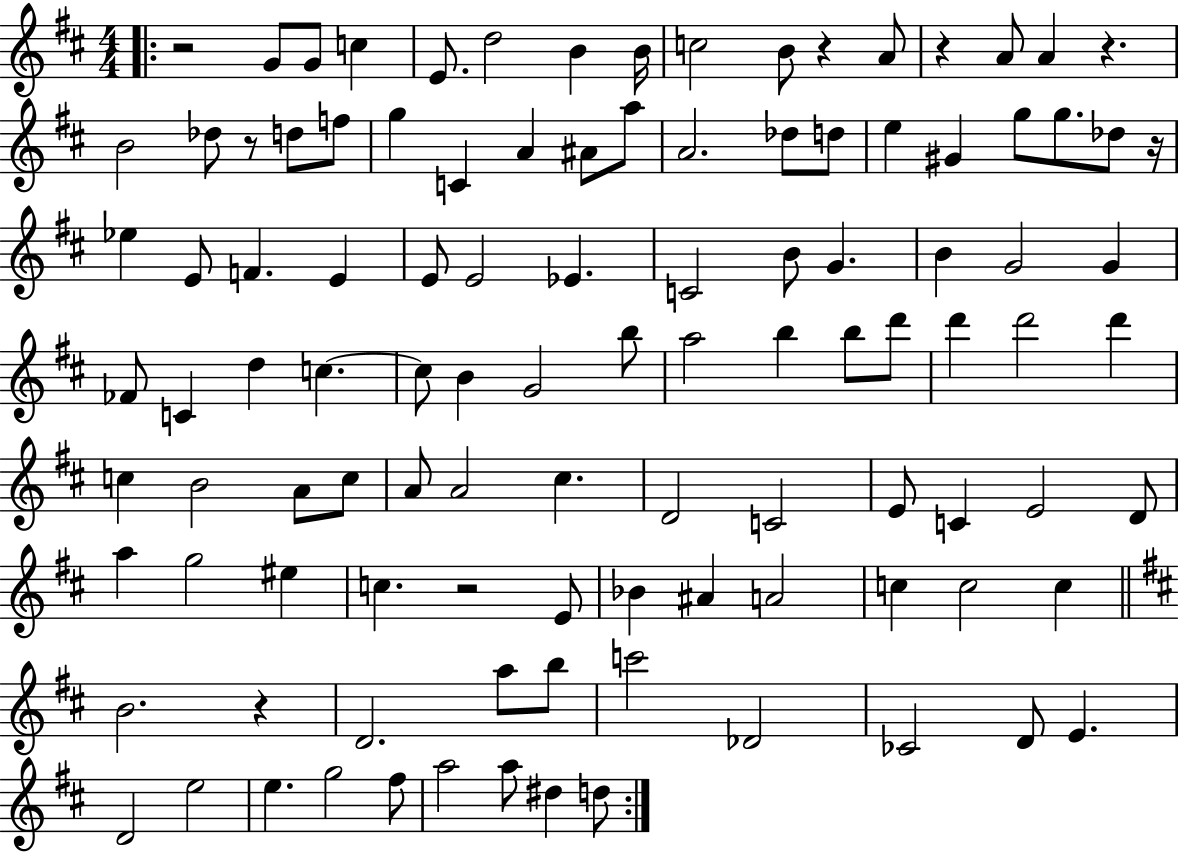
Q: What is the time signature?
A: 4/4